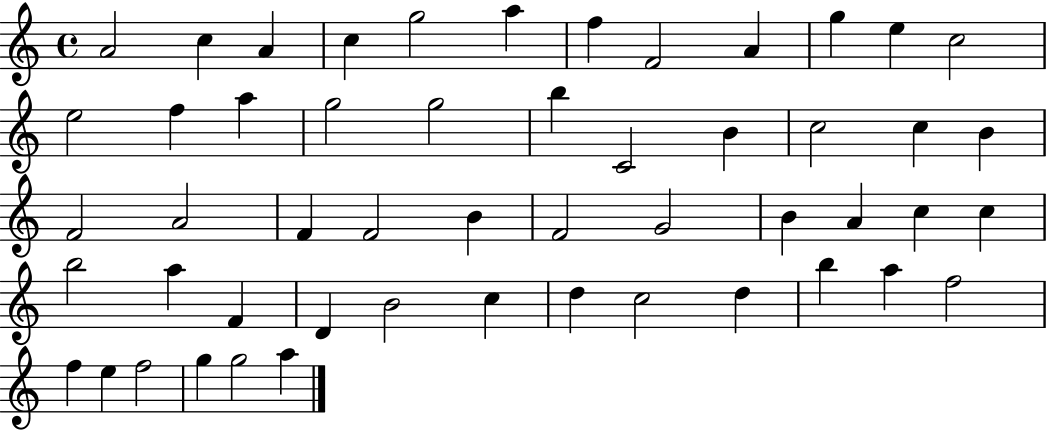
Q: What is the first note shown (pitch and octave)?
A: A4